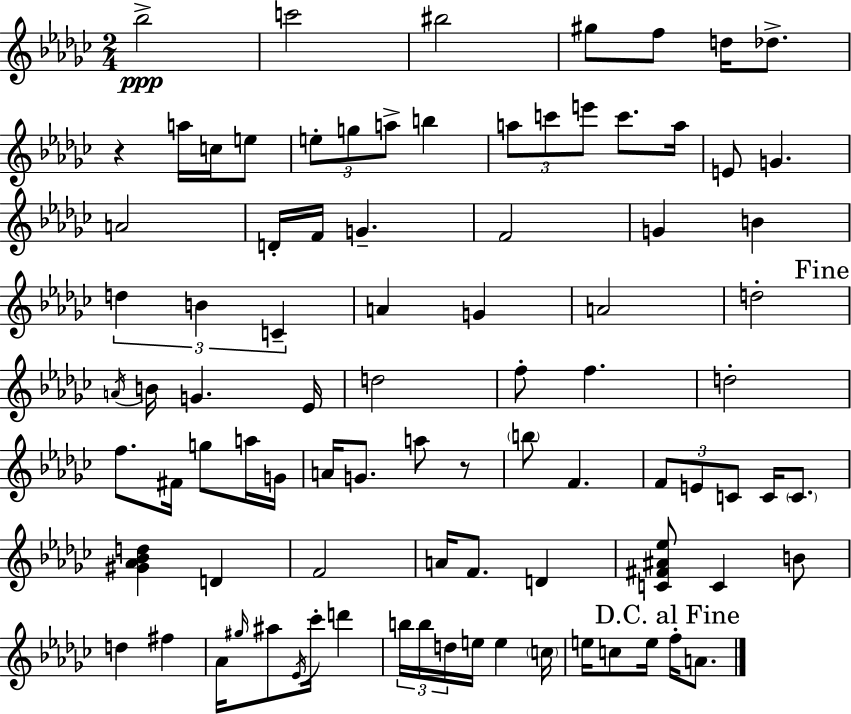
X:1
T:
M:2/4
L:1/8
K:Ebm
!ppp!!accent!b4 | =c'4 | ^b4 | ^g f =d/2 !accent!_d3/2 |
z2 =a/2 =c/2 =e | (3.=e =g !accent!=a =b2 | (3=a =c' =e' =c'3/2 =a/2 | =E =G3 |
=A4 | .=D/2 F/2 !tenuto!=G3 | F4 | =G2 =B2 |
(3=d2 =B2 !tenuto!=C2 | =A2 =G2 | =A4 | .=d4 "^Fine"|
{/=A/2} =B/2 =G3 E/2 | =d4 | .f f3 | .=d4 |
f3/2 ^F/2 =g =a/2 =G/2 | =A/2 =G3/2 =a z | =b F3 | (3F =E =C =C/2 =C3/2 |
[^GAB=d]2 =D2 | F4 | =A/2 F3/2 =D2 | [=C^F^Ae] =C2 =B |
=d2 ^f2 | A/2 {^g/2} ^a {/E/2} .c'/2 =d'2 | (3=b/2 =b/2 =d/2 =e/2 =e2 =c/2 | =e/2 =c =e/2 .f/2 =A3/2 "^D.C. al Fine"|]